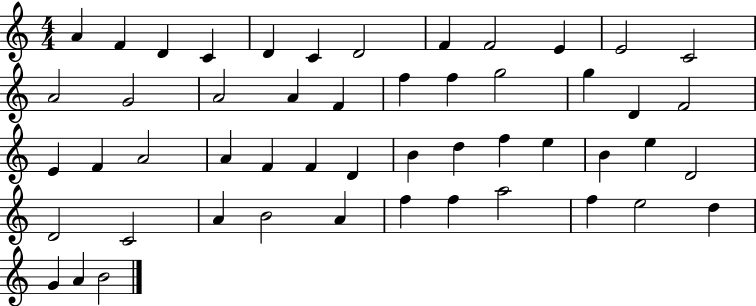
{
  \clef treble
  \numericTimeSignature
  \time 4/4
  \key c \major
  a'4 f'4 d'4 c'4 | d'4 c'4 d'2 | f'4 f'2 e'4 | e'2 c'2 | \break a'2 g'2 | a'2 a'4 f'4 | f''4 f''4 g''2 | g''4 d'4 f'2 | \break e'4 f'4 a'2 | a'4 f'4 f'4 d'4 | b'4 d''4 f''4 e''4 | b'4 e''4 d'2 | \break d'2 c'2 | a'4 b'2 a'4 | f''4 f''4 a''2 | f''4 e''2 d''4 | \break g'4 a'4 b'2 | \bar "|."
}